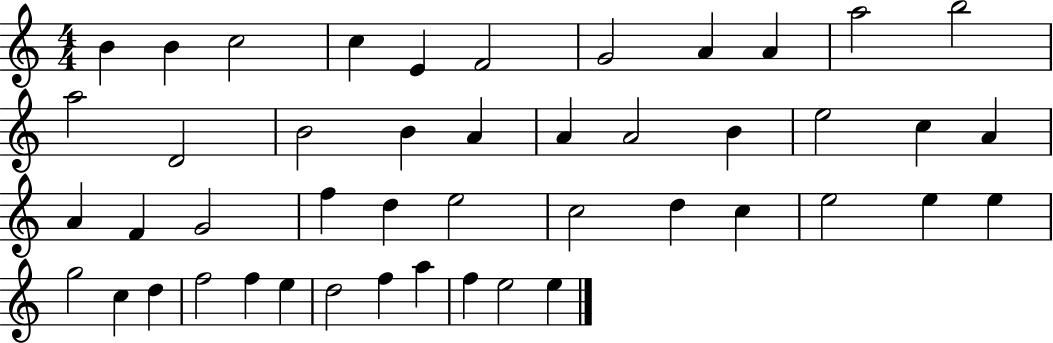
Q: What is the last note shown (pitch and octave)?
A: E5